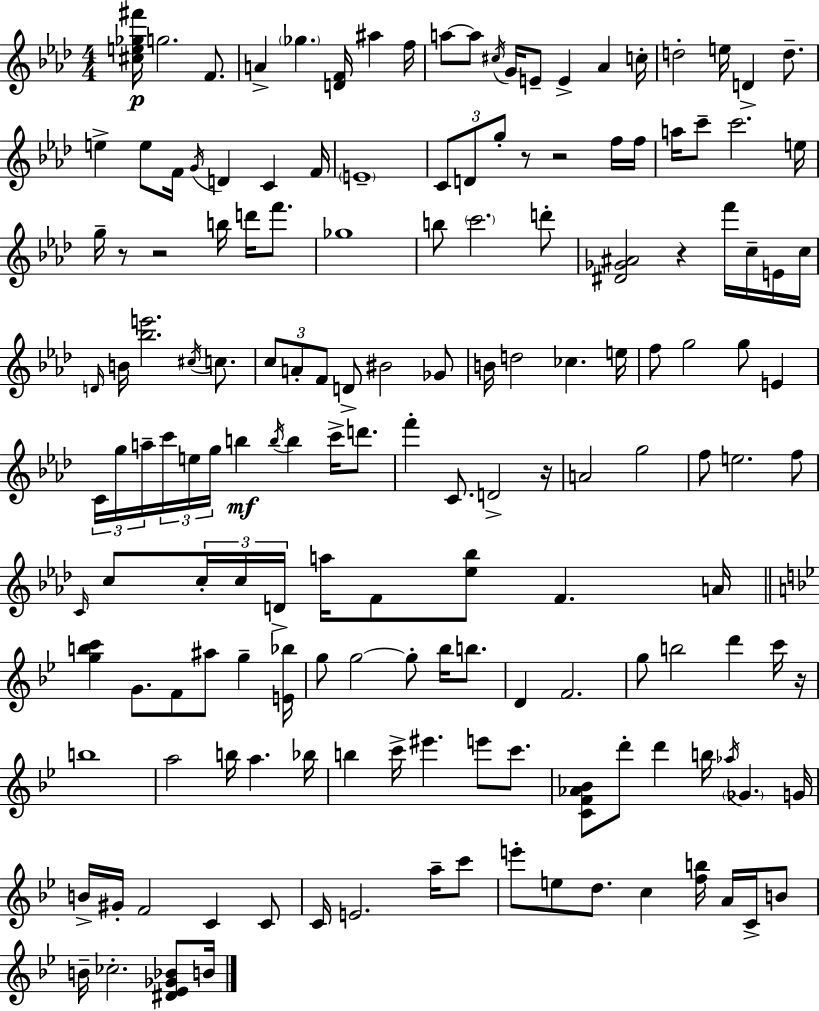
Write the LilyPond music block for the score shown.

{
  \clef treble
  \numericTimeSignature
  \time 4/4
  \key f \minor
  <cis'' e'' ges'' fis'''>16\p g''2. f'8. | a'4-> \parenthesize ges''4. <d' f'>16 ais''4 f''16 | a''8~ a''8 \acciaccatura { cis''16 } g'16 e'8-- e'4-> aes'4 c''16-. | d''2-. e''16 d'4-> d''8.-- | \break e''4-> e''8 f'16 \acciaccatura { g'16 } d'4 c'4 f'16 | \parenthesize e'1-- | \tuplet 3/2 { c'8 d'8 g''8-. } r8 r2 f''16 f''16 | a''16 c'''8-- c'''2. e''16 | \break g''16-- r8 r2 b''16 d'''16 f'''8. | ges''1 | b''8 \parenthesize c'''2. d'''8-. | <dis' ges' ais'>2 r4 f'''16 c''16-- e'16 c''16 | \break \grace { d'16 } b'16 <bes'' e'''>2. \acciaccatura { cis''16 } c''8. | \tuplet 3/2 { c''8 a'8-. f'8 } d'8-> bis'2 ges'8 | b'16 d''2 ces''4. e''16 | f''8 g''2 g''8 e'4 | \break \tuplet 3/2 { c'16 g''16 a''16-- } \tuplet 3/2 { c'''16 e''16 g''16 } b''4\mf \acciaccatura { b''16 } b''4 c'''16-> d'''8. | f'''4-. c'8. d'2-> r16 | a'2 g''2 | f''8 e''2. f''8 | \break \grace { c'16 } c''8 \tuplet 3/2 { c''16-. c''16 d'16-> } a''16 f'8 <ees'' bes''>8 f'4. a'16 | \bar "||" \break \key bes \major <g'' b'' c'''>4 g'8. f'8 ais''8 g''4-- <e' bes''>16 | g''8 g''2~ g''8-. bes''16 b''8. | d'4 f'2. | g''8 b''2 d'''4 c'''16 r16 | \break b''1 | a''2 b''16 a''4. bes''16 | b''4 c'''16-> eis'''4. e'''8 c'''8. | <c' f' aes' bes'>8 d'''8-. d'''4 b''16 \acciaccatura { aes''16 } \parenthesize ges'4. g'16 | \break b'16-> gis'16-. f'2 c'4 c'8 | c'16 e'2. a''16-- c'''8 | e'''8-. e''8 d''8. c''4 <f'' b''>16 a'16 c'16-> b'8 | b'16-- ces''2.-. <dis' ees' ges' bes'>8 b'16 | \break \bar "|."
}